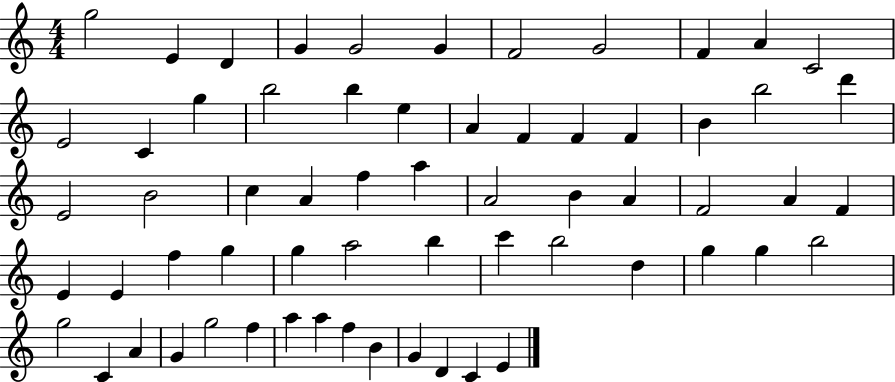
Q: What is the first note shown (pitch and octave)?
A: G5